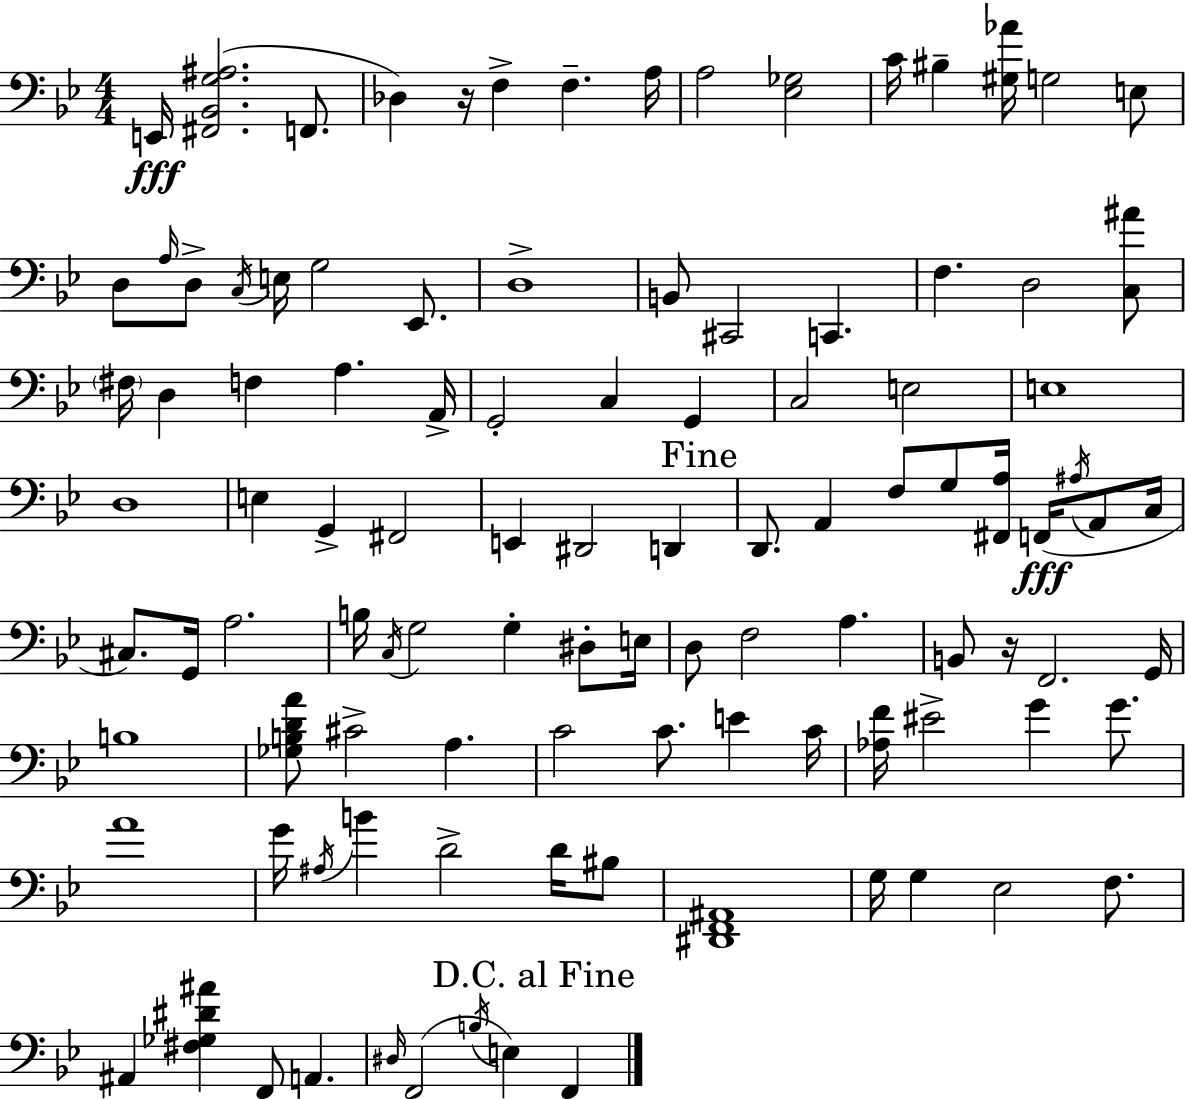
X:1
T:
M:4/4
L:1/8
K:Gm clef=bass
!fff!=E,,/2 ([^F,,B,,G,^A,]6 =F,,3/2 | _D,2) z/2 !accent!F,2 !tenuto!F,3 A,/2 | A,4 [E,_G,]4 | C/2 !tenuto!^B,2 [^G,_A]/2 =G,4 =E, |
D, {A,/2} !accent!D, {/C,/2} =E,/2 G,4 _E,,3/2 | !accent!D,8 | =B,, ^C,,4 =C,,3 | F,3 D,4 [C,^A] |
^F,/2 D,2 =F,2 A,3 !accent!A,,/2 | .G,,4 C,2 G,,2 | C,4 =E,4 | =E,8 |
D,8 | =E,2 !accent!G,,2 ^F,,4 | =E,,2 ^D,,4 =D,,2 "^Fine"| D,,3/2 A,,2 F, G, [^F,,A,]/2 (!fff!=F,,/2 {/^A,/2} =A,, C,/2 |
^C,3/2) G,,/2 A,6 | =B,/2 {/C,/2} G,4 .G,2 .^D, =E,/2 | D, F,4 A,3 | =B,, z/2 F,,6 G,,/2 |
=B,8 | [_G,=B,DA] !accent!^C4 A,3 | C4 C3/2 =E2 C/2 | [_A,F]/2 !accent!^E4 G2 G3/2 |
A8 | G/2 {/^A,/2} =B2 !accent!D4 D/2 ^B, | [^D,,F,,^A,,]8 | G,/2 G,2 E,4 F,3/2 |
^A,,2 [^F,_G,^D^A]2 =F,, =A,,3 | {^D,/2} (F,,4 {/=B,/2} =E,2) F,,2 "^D.C. al Fine"|]